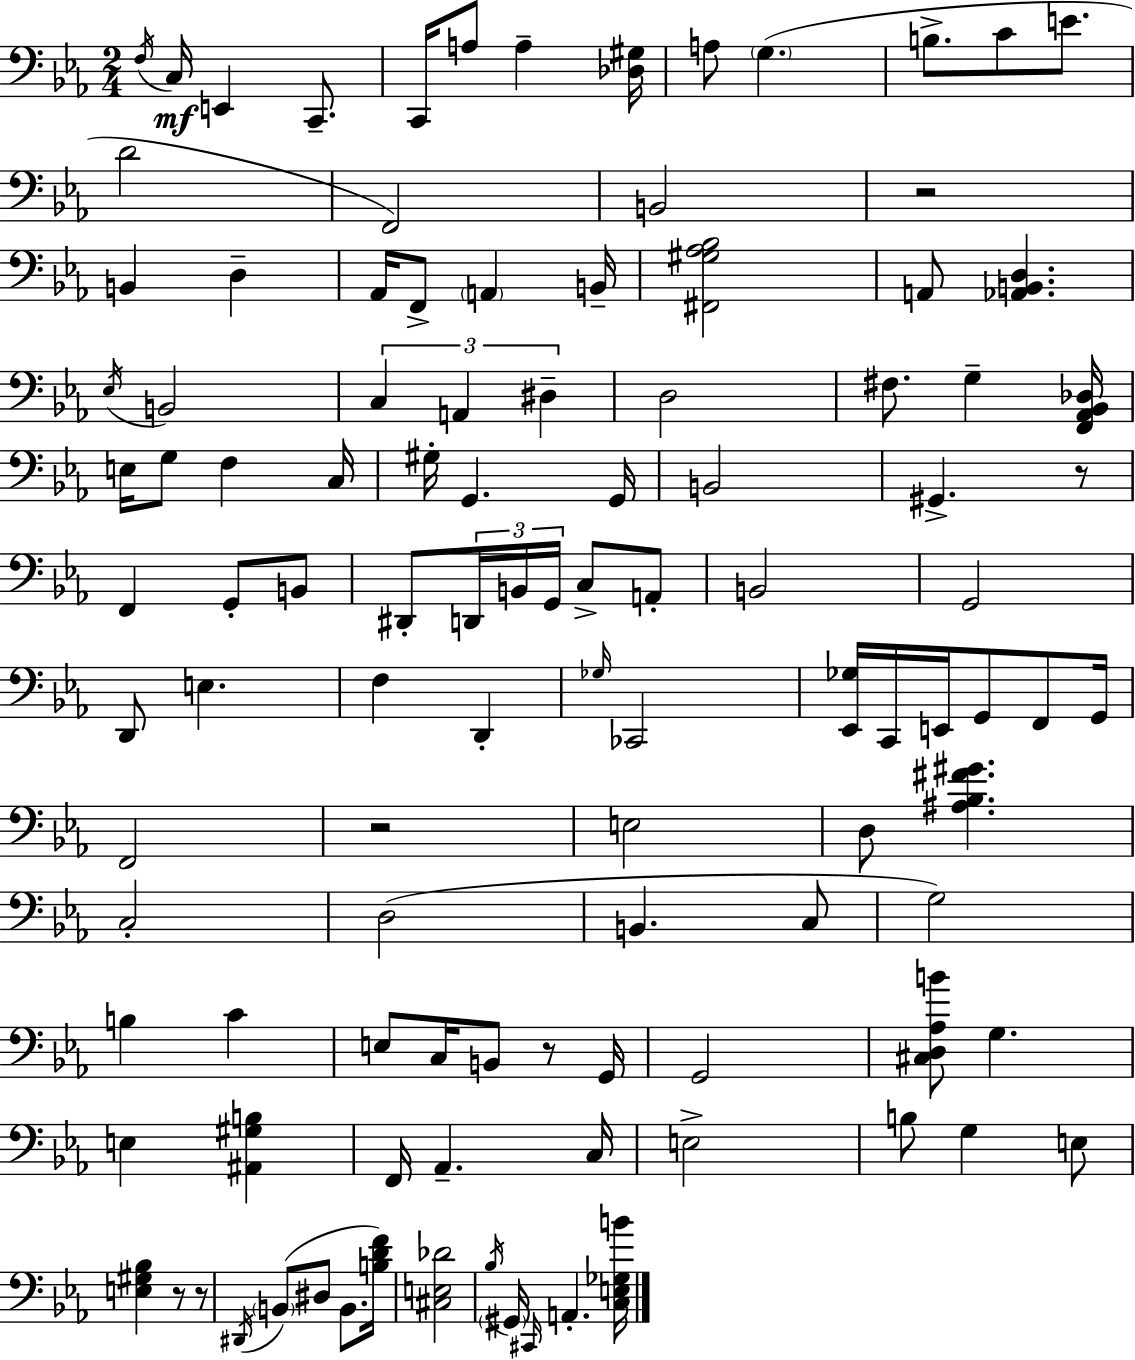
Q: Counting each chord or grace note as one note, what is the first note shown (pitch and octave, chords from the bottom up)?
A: F3